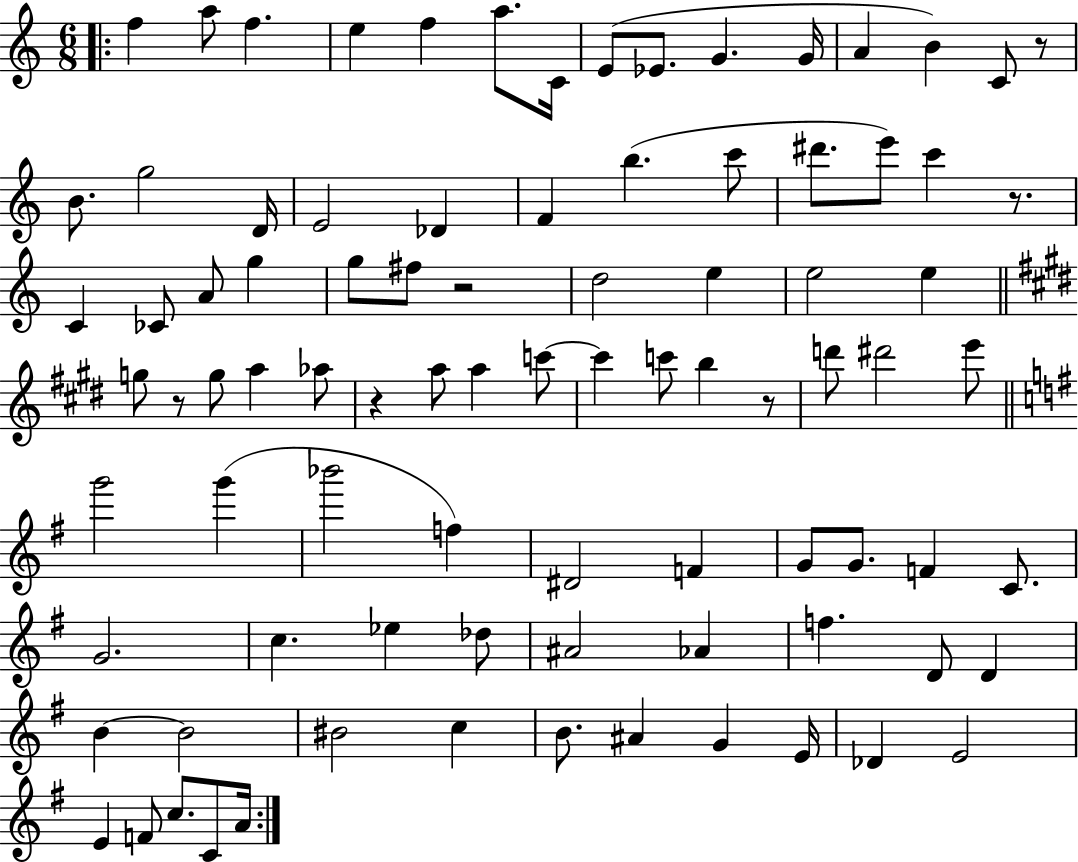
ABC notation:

X:1
T:
M:6/8
L:1/8
K:C
|: f2 a f3 | e2 f2 a3/2 C/2 | (E _E3/2 G3 G/2 | A2 B2) C z |
B3/2 g4 D/2 | E4 _D2 | F2 (b3 c' | ^d'3/2 e') c'2 z3/2 |
C2 _C A g2 | g ^f z4 | d4 e2 | e4 e2 ||
K:E
=g z =g a2 _a | z2 a a2 =c'- | =c'2 =c' b2 z | =d' ^d'4 e' ||
K:G
g'4 (g'2 | _b'4 =f2) | ^D4 =F2 | G G3/2 =F2 C3/2 |
G6 | c3 _e2 _d | ^A4 _A2 | =f3 D D2 |
B2- B4 | ^B4 c2 | B3/2 ^A2 G2 E/2 | _D2 E4 |
E2 =F c3/2 C A/2 :|